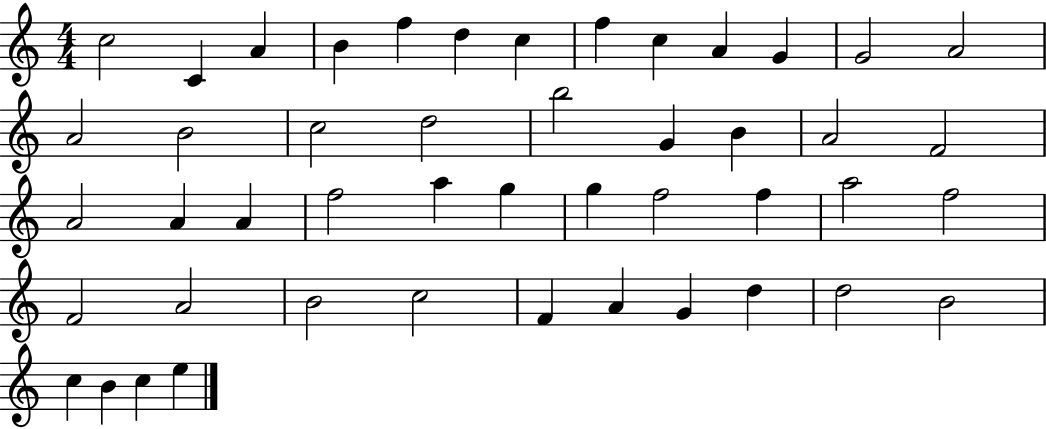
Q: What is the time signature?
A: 4/4